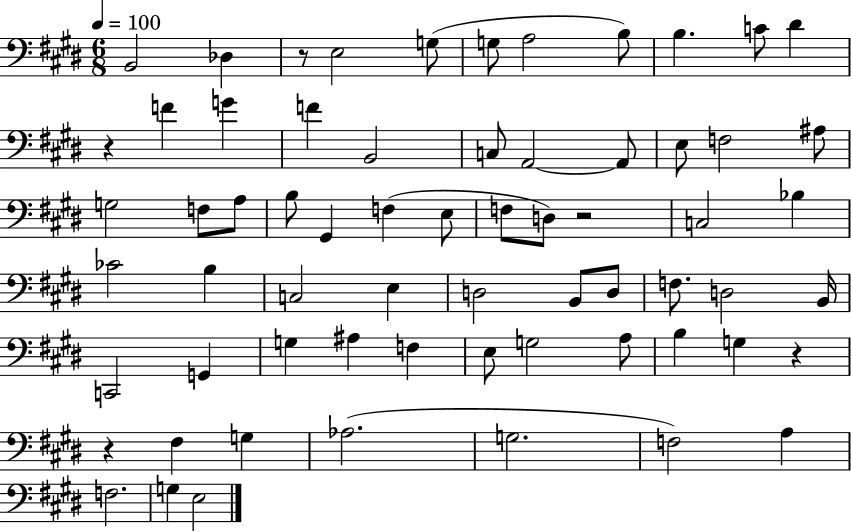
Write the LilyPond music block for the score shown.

{
  \clef bass
  \numericTimeSignature
  \time 6/8
  \key e \major
  \tempo 4 = 100
  b,2 des4 | r8 e2 g8( | g8 a2 b8) | b4. c'8 dis'4 | \break r4 f'4 g'4 | f'4 b,2 | c8 a,2~ a,8 | e8 f2 ais8 | \break g2 f8 a8 | b8 gis,4 f4( e8 | f8 d8) r2 | c2 bes4 | \break ces'2 b4 | c2 e4 | d2 b,8 d8 | f8. d2 b,16 | \break c,2 g,4 | g4 ais4 f4 | e8 g2 a8 | b4 g4 r4 | \break r4 fis4 g4 | aes2.( | g2. | f2) a4 | \break f2. | g4 e2 | \bar "|."
}